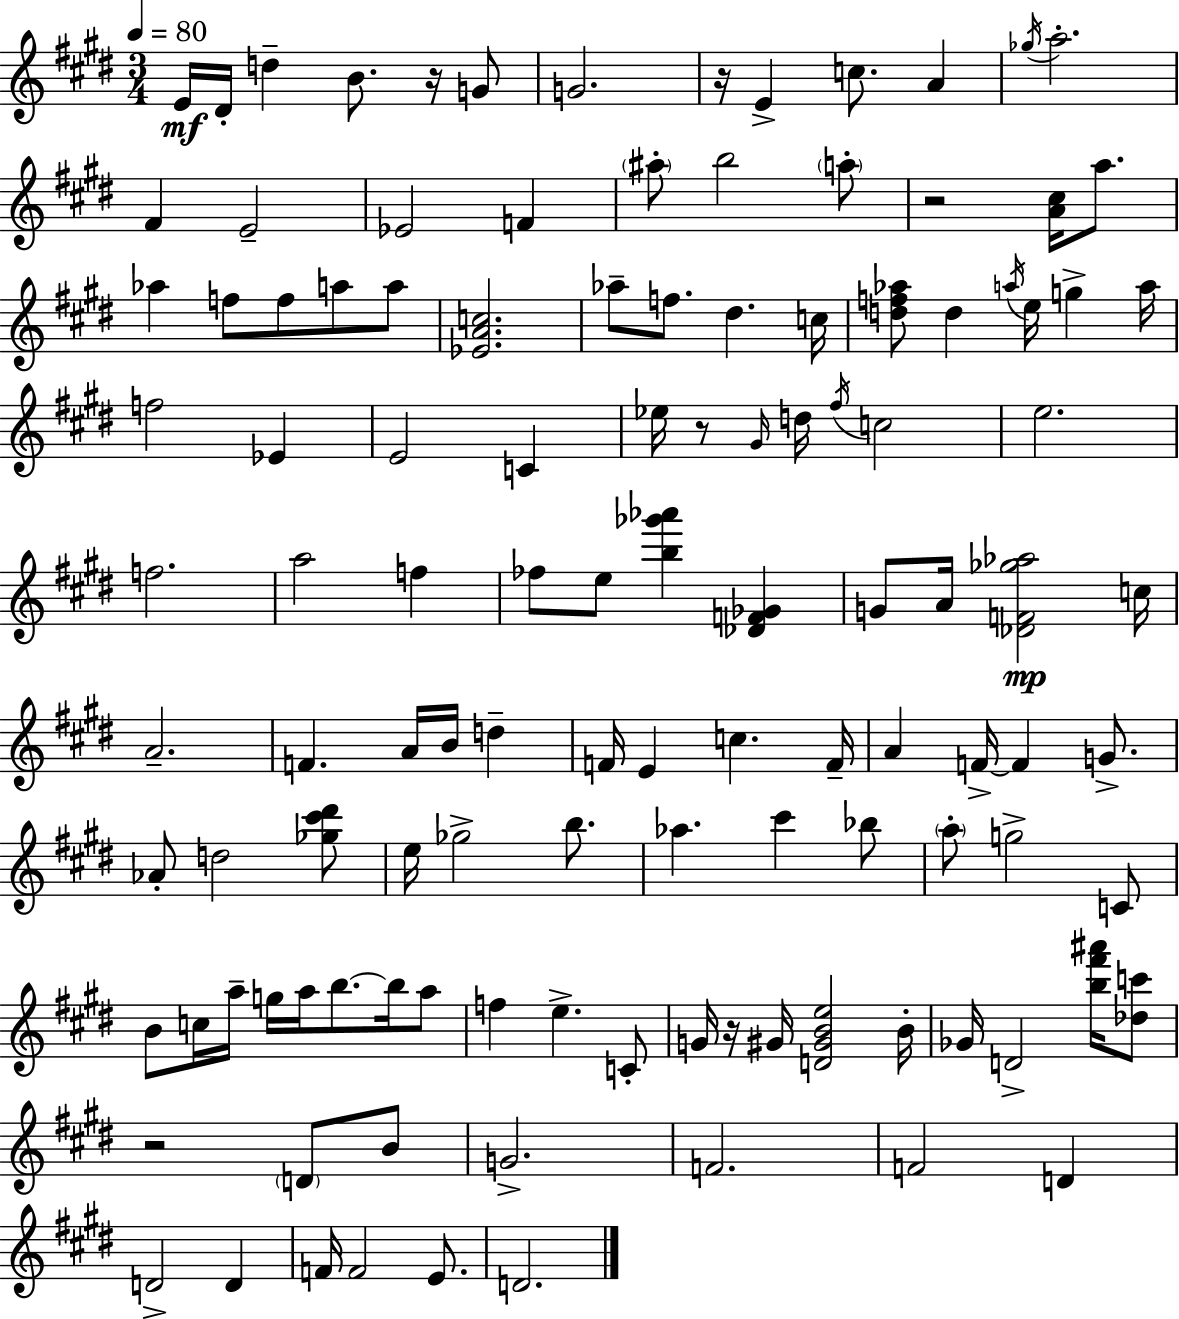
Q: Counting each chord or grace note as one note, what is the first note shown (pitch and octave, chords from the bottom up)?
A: E4